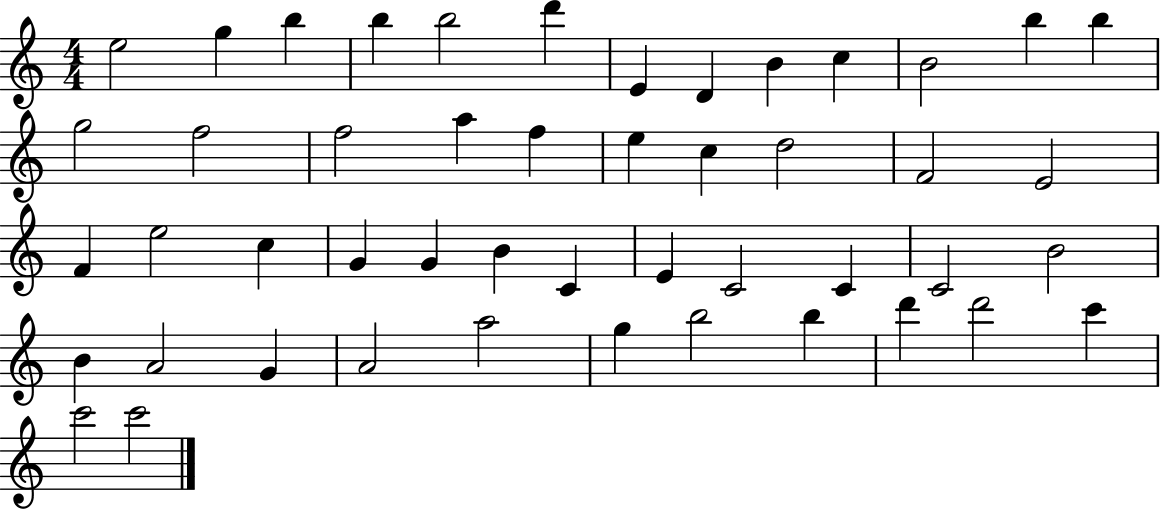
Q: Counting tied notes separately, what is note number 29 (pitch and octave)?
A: B4